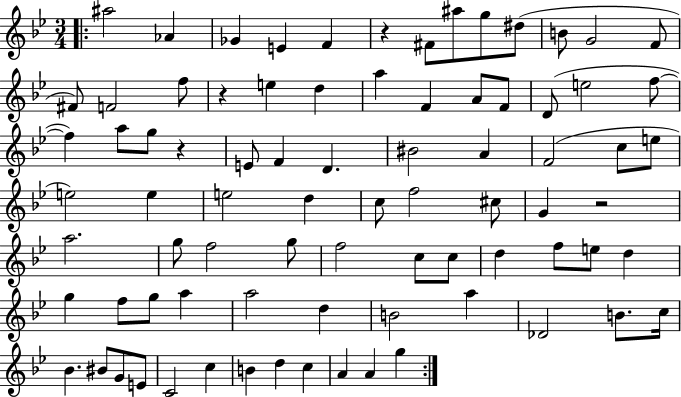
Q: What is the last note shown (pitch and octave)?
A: G5